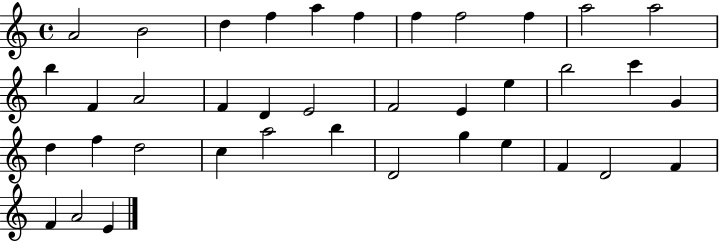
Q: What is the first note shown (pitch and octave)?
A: A4